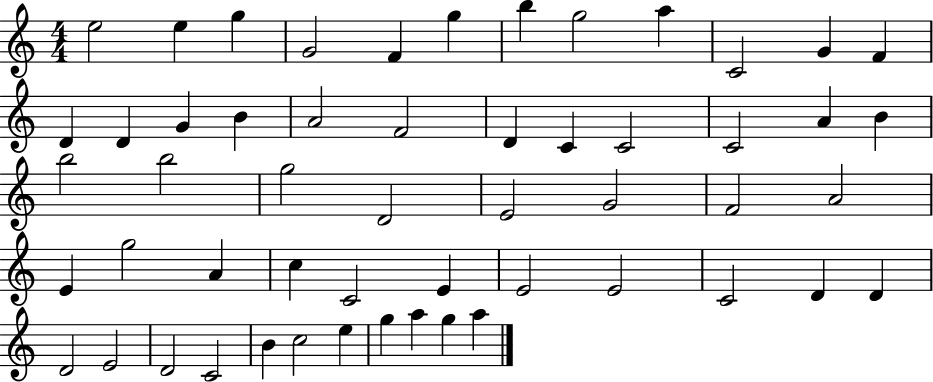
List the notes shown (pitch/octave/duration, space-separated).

E5/h E5/q G5/q G4/h F4/q G5/q B5/q G5/h A5/q C4/h G4/q F4/q D4/q D4/q G4/q B4/q A4/h F4/h D4/q C4/q C4/h C4/h A4/q B4/q B5/h B5/h G5/h D4/h E4/h G4/h F4/h A4/h E4/q G5/h A4/q C5/q C4/h E4/q E4/h E4/h C4/h D4/q D4/q D4/h E4/h D4/h C4/h B4/q C5/h E5/q G5/q A5/q G5/q A5/q